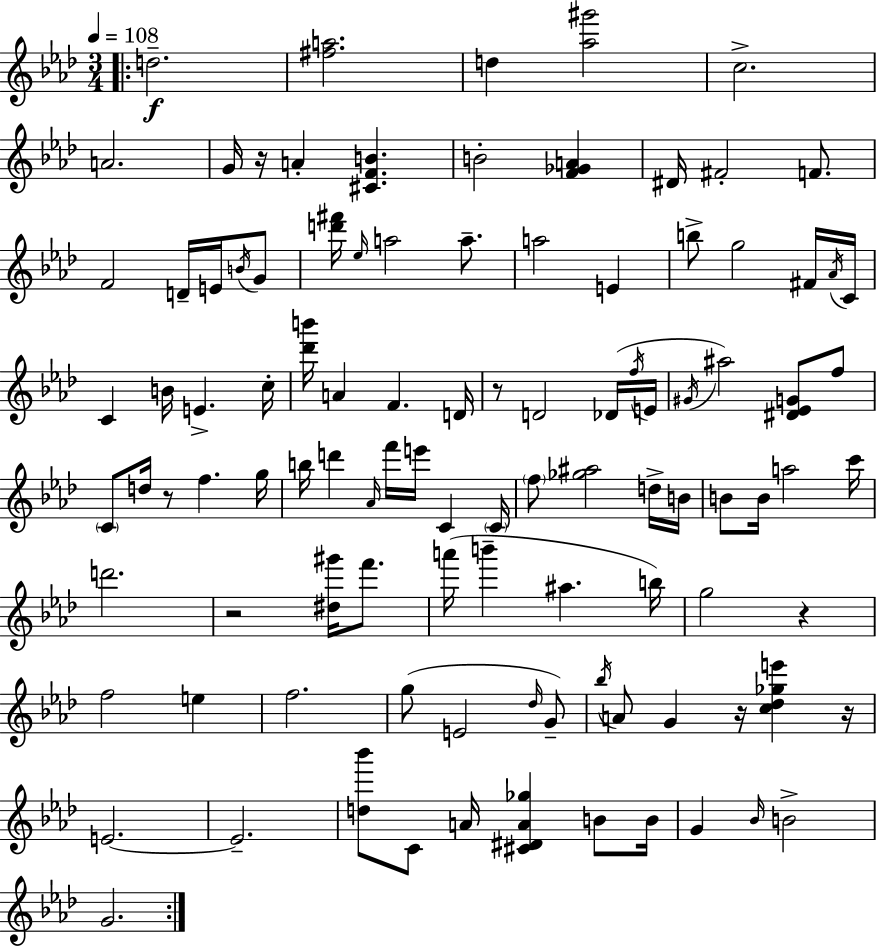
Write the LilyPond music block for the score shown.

{
  \clef treble
  \numericTimeSignature
  \time 3/4
  \key aes \major
  \tempo 4 = 108
  \repeat volta 2 { \bar ".|:" d''2.--\f | <fis'' a''>2. | d''4 <aes'' gis'''>2 | c''2.-> | \break a'2. | g'16 r16 a'4-. <cis' f' b'>4. | b'2-. <f' ges' a'>4 | dis'16 fis'2-. f'8. | \break f'2 d'16-- e'16 \acciaccatura { b'16 } g'8 | <d''' fis'''>16 \grace { ees''16 } a''2 a''8.-- | a''2 e'4 | b''8-> g''2 fis'16 \acciaccatura { aes'16 } c'16 | \break c'4 b'16 e'4.-> c''16-. | <des''' b'''>16 a'4 f'4. d'16 | r8 d'2 des'16( \acciaccatura { f''16 } e'16 | \acciaccatura { gis'16 }) ais''2 <dis' ees' g'>8 f''8 | \break \parenthesize c'8 d''16 r8 f''4. g''16 | b''16 d'''4 \grace { aes'16 } f'''16 e'''16 c'4 \parenthesize c'16 | \parenthesize f''8 <ges'' ais''>2 d''16-> b'16 | b'8 b'16 a''2 c'''16 | \break d'''2. | r2 <dis'' gis'''>16 f'''8. | a'''16( b'''4-- ais''4. b''16) | g''2 r4 | \break f''2 e''4 | f''2. | g''8( e'2 \grace { des''16 }) g'8-- | \acciaccatura { bes''16 } a'8 g'4 r16 <c'' des'' ges'' e'''>4 r16 | \break e'2.~ | e'2.-- | <d'' bes'''>8 c'8 a'16 <cis' dis' a' ges''>4 b'8 b'16 | g'4 \grace { bes'16 } b'2-> | \break g'2. | }
}